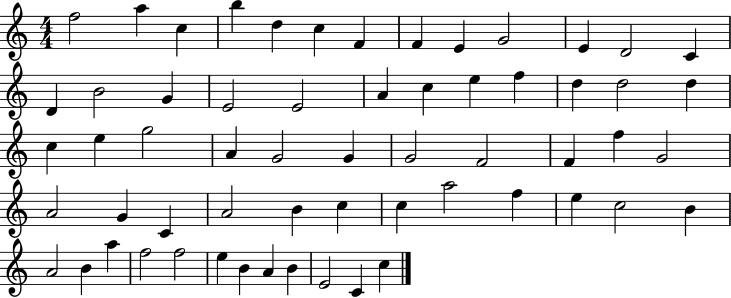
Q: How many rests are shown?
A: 0